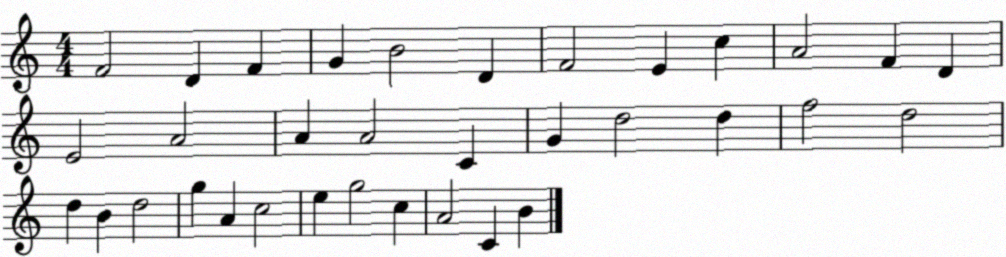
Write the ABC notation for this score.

X:1
T:
M:4/4
L:1/8
K:C
F4 D2 F2 | G2 B4 D2 | F4 E2 c2 | A4 F2 D2 |
E4 A4 | A2 A4 C2 | G2 d4 d2 | f4 d4 |
d2 B2 d4 | g2 A2 c4 | e2 g4 c2 | A4 C2 B2 |]